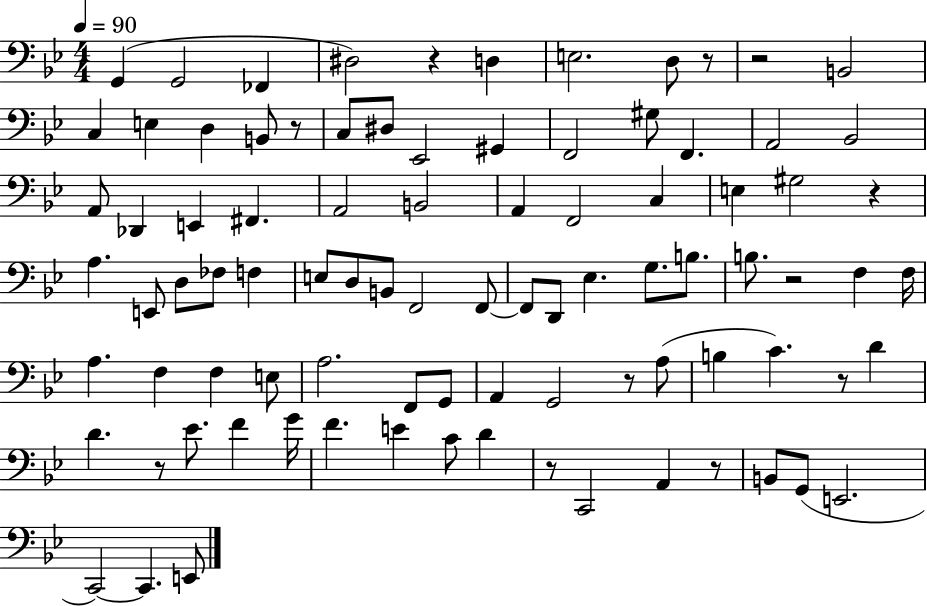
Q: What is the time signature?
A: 4/4